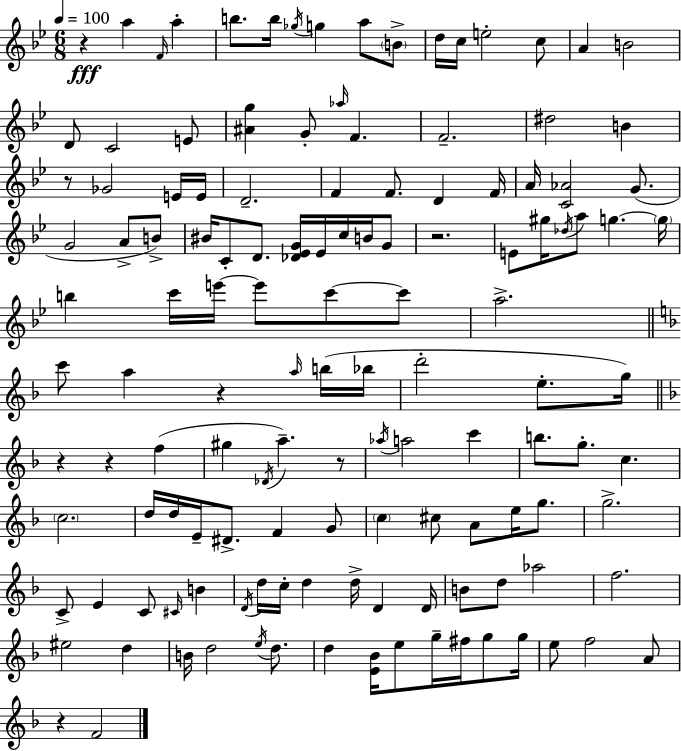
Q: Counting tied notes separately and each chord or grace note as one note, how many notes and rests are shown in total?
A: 132